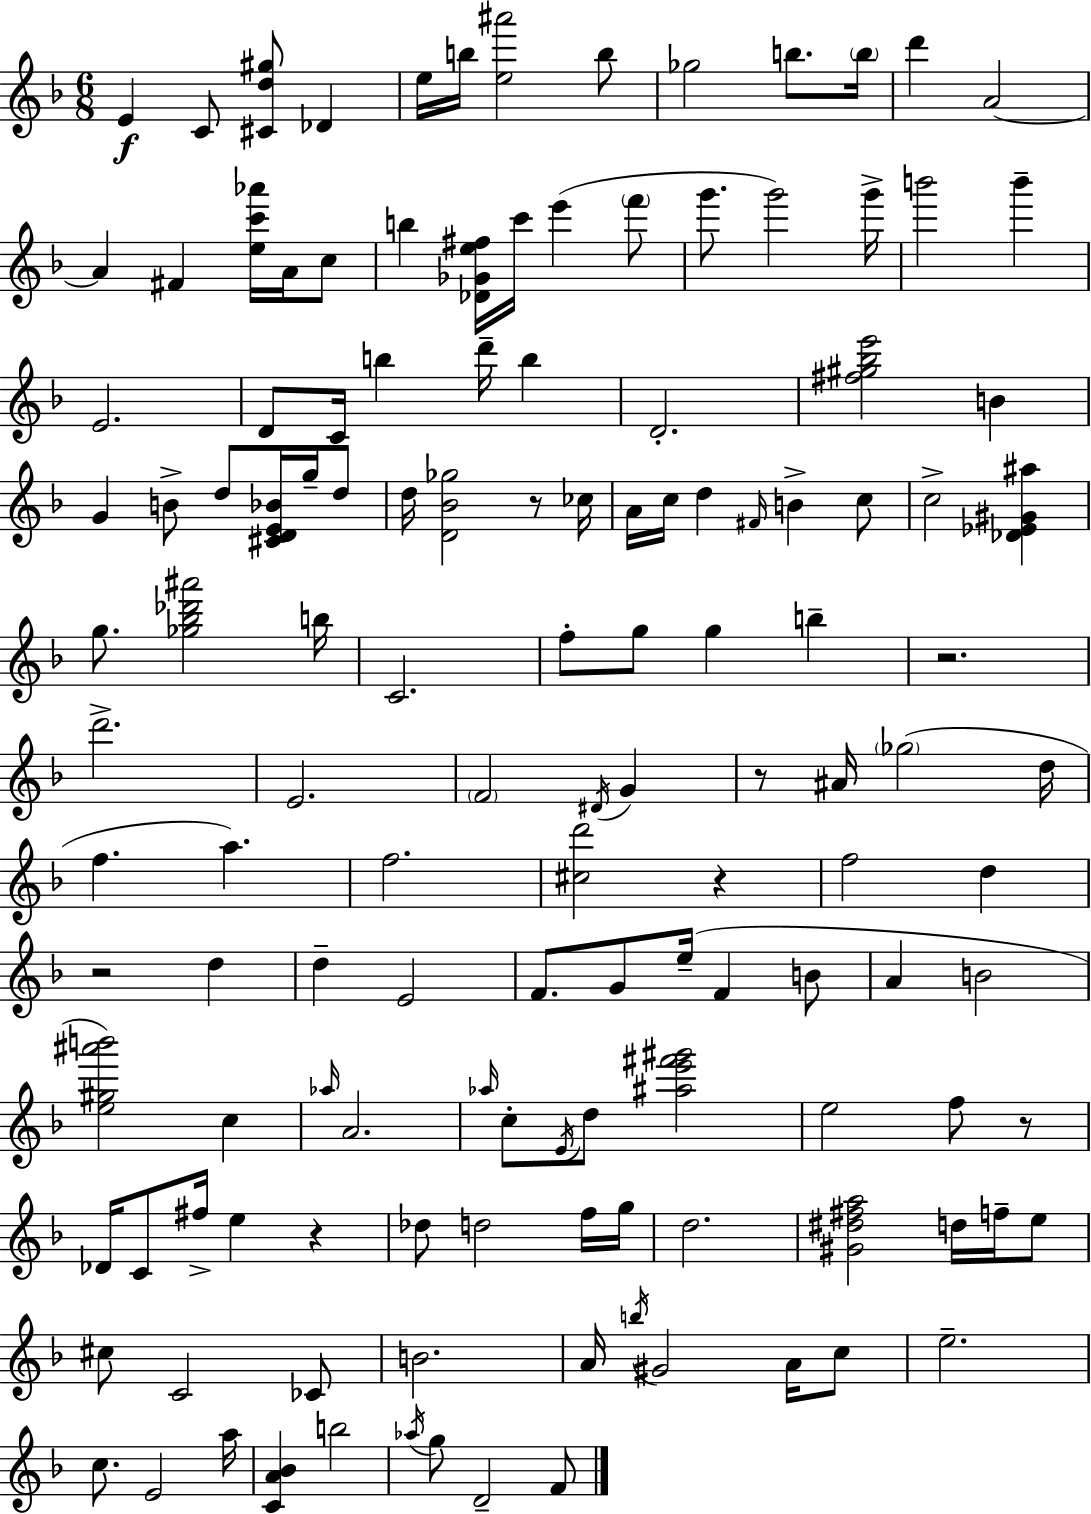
E4/q C4/e [C#4,D5,G#5]/e Db4/q E5/s B5/s [E5,A#6]/h B5/e Gb5/h B5/e. B5/s D6/q A4/h A4/q F#4/q [E5,C6,Ab6]/s A4/s C5/e B5/q [Db4,Gb4,E5,F#5]/s C6/s E6/q F6/e G6/e. G6/h G6/s B6/h B6/q E4/h. D4/e C4/s B5/q D6/s B5/q D4/h. [F#5,G#5,Bb5,E6]/h B4/q G4/q B4/e D5/e [C#4,D4,E4,Bb4]/s G5/s D5/e D5/s [D4,Bb4,Gb5]/h R/e Cb5/s A4/s C5/s D5/q {F#4/s} B4/q C5/e C5/h [Db4,Eb4,G#4,A#5]/q G5/e. [Gb5,Bb5,Db6,A#6]/h B5/s C4/h. F5/e G5/e G5/q B5/q R/h. D6/h. E4/h. F4/h {D#4/s} G4/q R/e A#4/s Gb5/h D5/s F5/q. A5/q. F5/h. [C#5,D6]/h R/q F5/h D5/q R/h D5/q D5/q E4/h F4/e. G4/e E5/s F4/q B4/e A4/q B4/h [E5,G#5,A#6,B6]/h C5/q {Ab5/s} A4/h. {Ab5/s} C5/e {E4/s} D5/e [A#5,E6,F#6,G#6]/h E5/h F5/e R/e Db4/s C4/e F#5/s E5/q R/q Db5/e D5/h F5/s G5/s D5/h. [G#4,D#5,F#5,A5]/h D5/s F5/s E5/e C#5/e C4/h Cb4/e B4/h. A4/s {B5/s} G#4/h A4/s C5/e E5/h. C5/e. E4/h A5/s [C4,A4,Bb4]/q B5/h {Ab5/s} G5/e D4/h F4/e